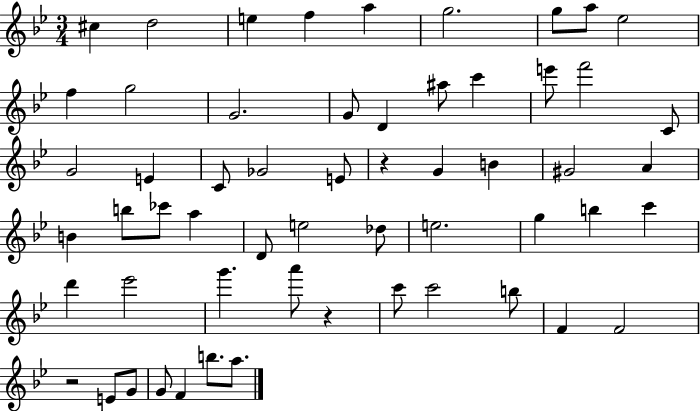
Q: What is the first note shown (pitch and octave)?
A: C#5